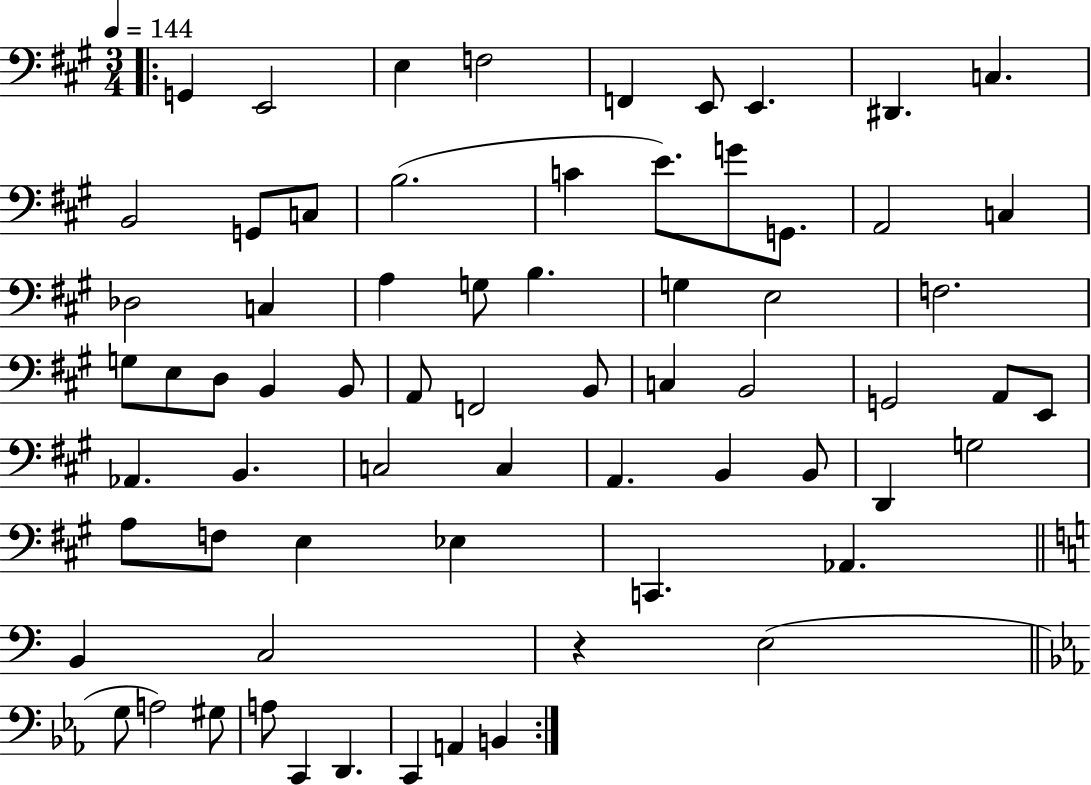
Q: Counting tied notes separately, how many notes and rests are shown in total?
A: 68